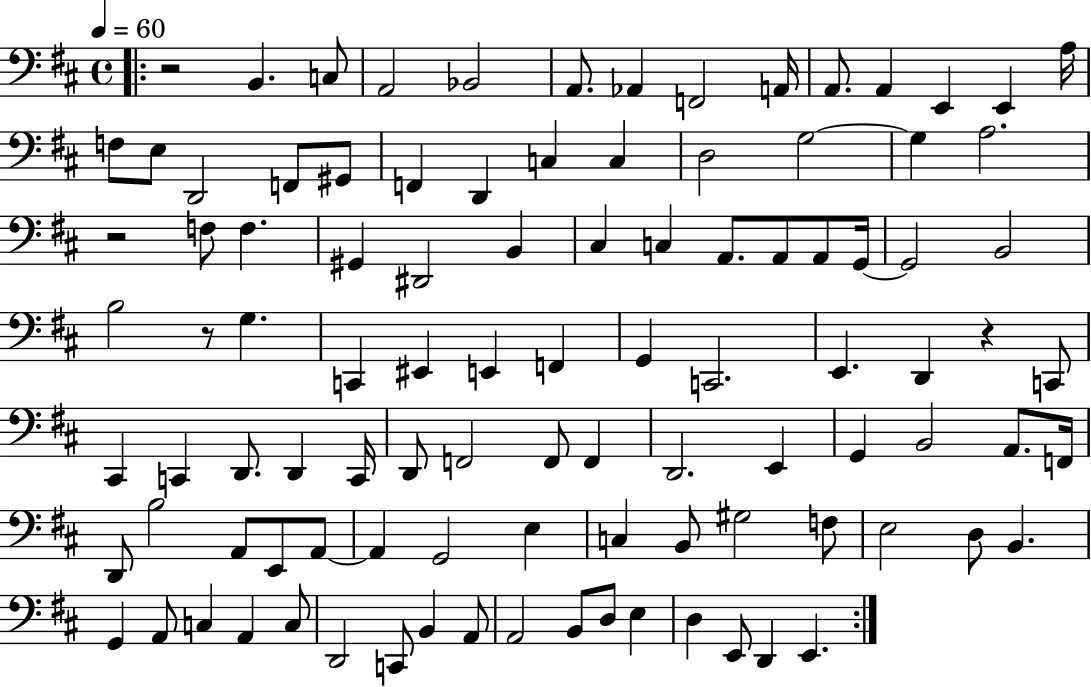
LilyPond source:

{
  \clef bass
  \time 4/4
  \defaultTimeSignature
  \key d \major
  \tempo 4 = 60
  \repeat volta 2 { \bar ".|:" r2 b,4. c8 | a,2 bes,2 | a,8. aes,4 f,2 a,16 | a,8. a,4 e,4 e,4 a16 | \break f8 e8 d,2 f,8 gis,8 | f,4 d,4 c4 c4 | d2 g2~ | g4 a2. | \break r2 f8 f4. | gis,4 dis,2 b,4 | cis4 c4 a,8. a,8 a,8 g,16~ | g,2 b,2 | \break b2 r8 g4. | c,4 eis,4 e,4 f,4 | g,4 c,2. | e,4. d,4 r4 c,8 | \break cis,4 c,4 d,8. d,4 c,16 | d,8 f,2 f,8 f,4 | d,2. e,4 | g,4 b,2 a,8. f,16 | \break d,8 b2 a,8 e,8 a,8~ | a,4 g,2 e4 | c4 b,8 gis2 f8 | e2 d8 b,4. | \break g,4 a,8 c4 a,4 c8 | d,2 c,8 b,4 a,8 | a,2 b,8 d8 e4 | d4 e,8 d,4 e,4. | \break }
}